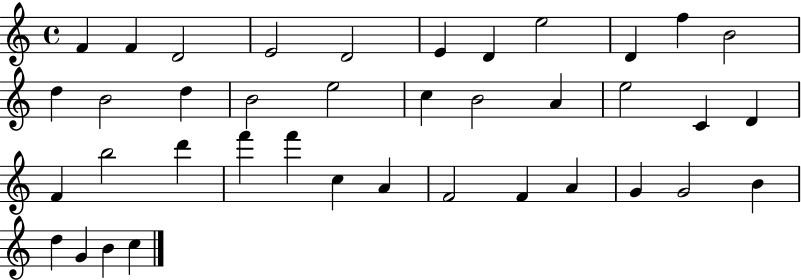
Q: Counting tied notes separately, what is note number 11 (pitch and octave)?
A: B4